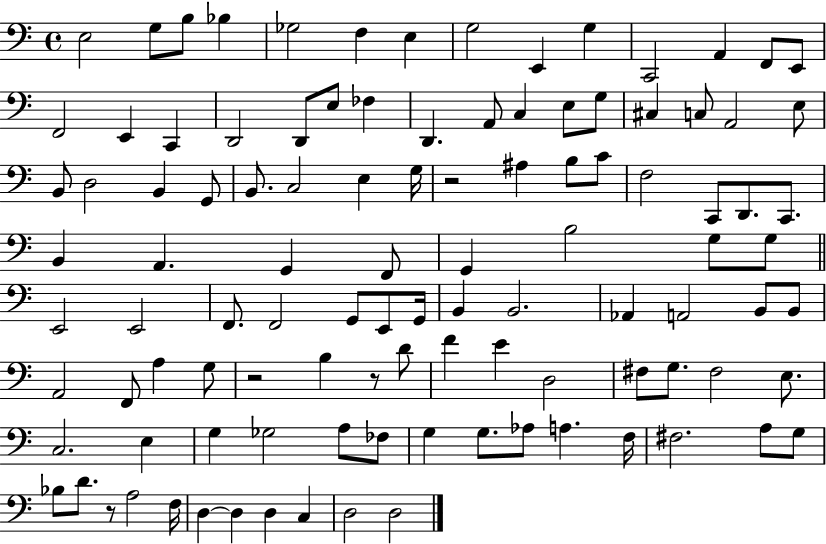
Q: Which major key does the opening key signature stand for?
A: C major